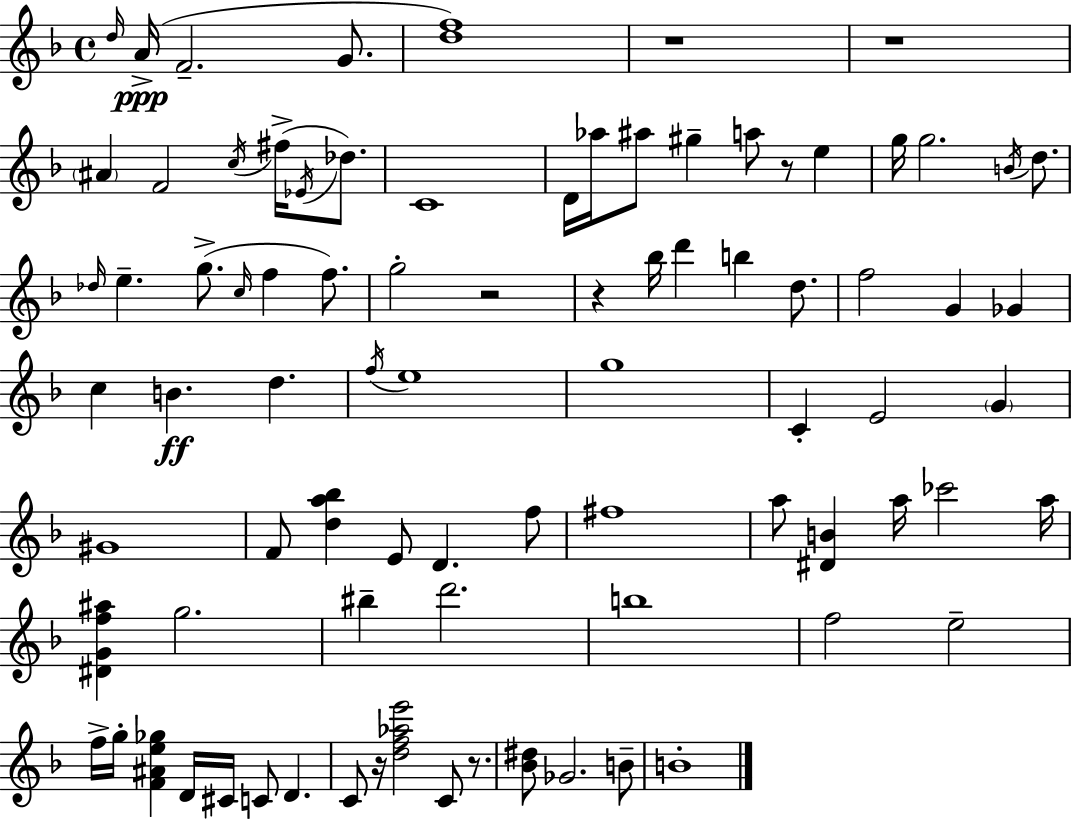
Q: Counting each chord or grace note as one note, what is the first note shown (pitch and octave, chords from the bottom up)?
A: D5